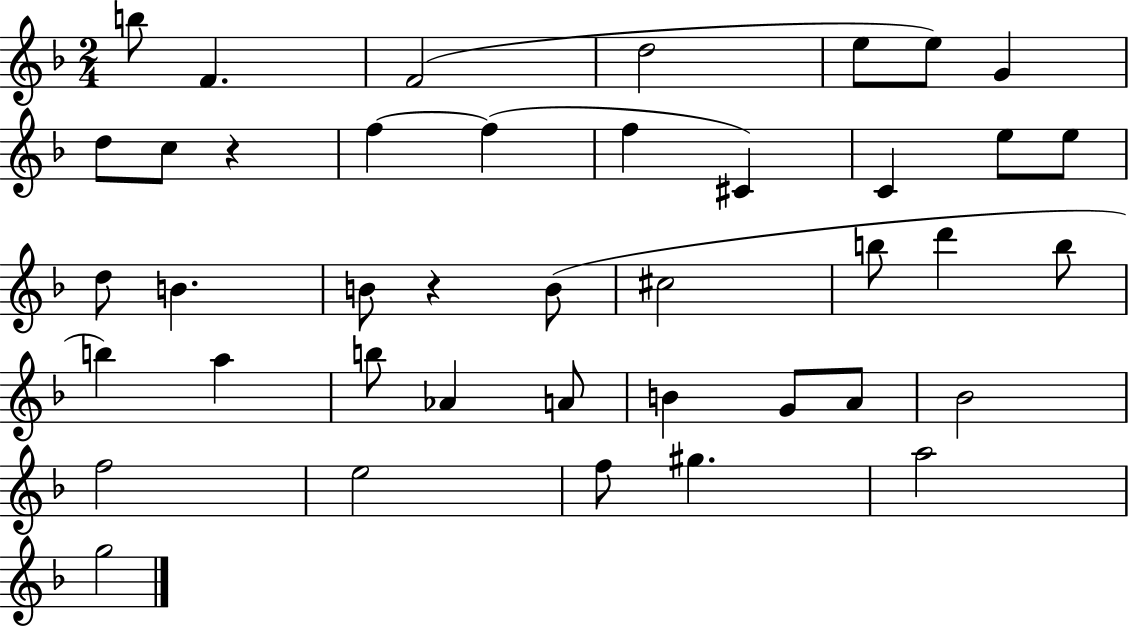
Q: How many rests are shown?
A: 2